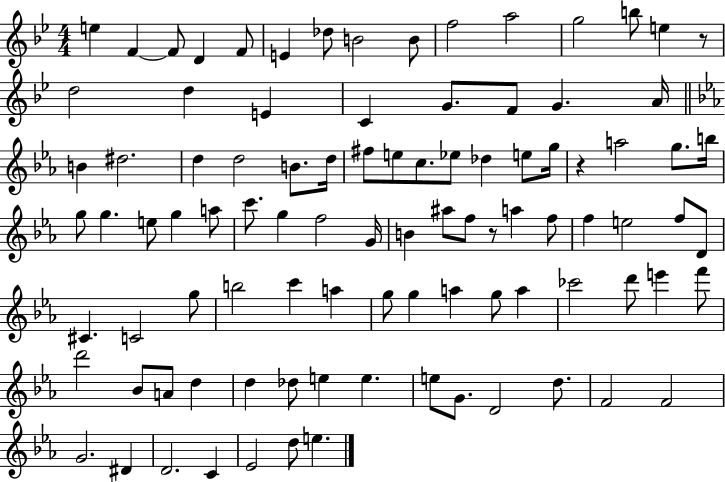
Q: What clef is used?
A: treble